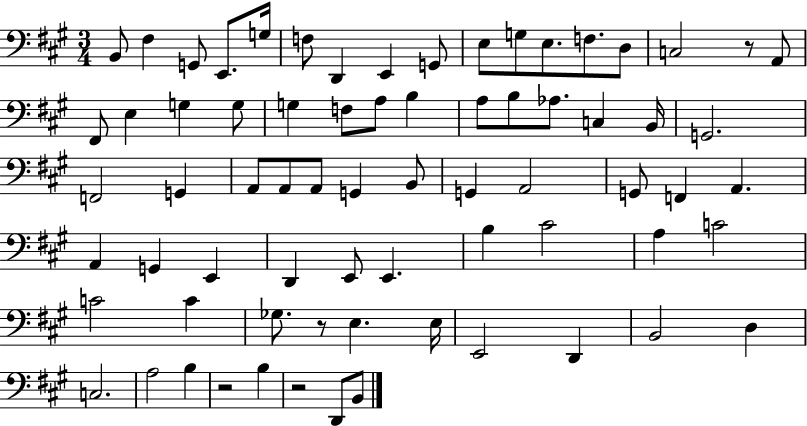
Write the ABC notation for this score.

X:1
T:
M:3/4
L:1/8
K:A clef=bass
B,, F,2 =G,, E,,3/2 =G,/2 | =F, D,,2 E,,2 =G,, | E, =G, E,3/2 =F,3/2 D, | =C,4 z A,, |
F,, E,2 =G,2 =G, | =G,2 =F, A, B,2 | A, B, _A,3/2 =C,2 B,,/2 | =G,,6 |
=F,,4 =G,,2 | A,, A,, A,, =G,,2 B,, | =G,,2 A,,4 | =G,, =F,,2 A,,3 |
A,,2 =G,,2 E,,2 | D,,2 E,, E,,3 | B,2 C4 | A,2 =C4 |
=C4 =C2 | _G,3/2 z E,3 E,/2 | E,,4 D,,2 | B,,4 D,2 |
=C,6 | A,4 B,2 | z4 B,2 | z4 D,, B,, |]